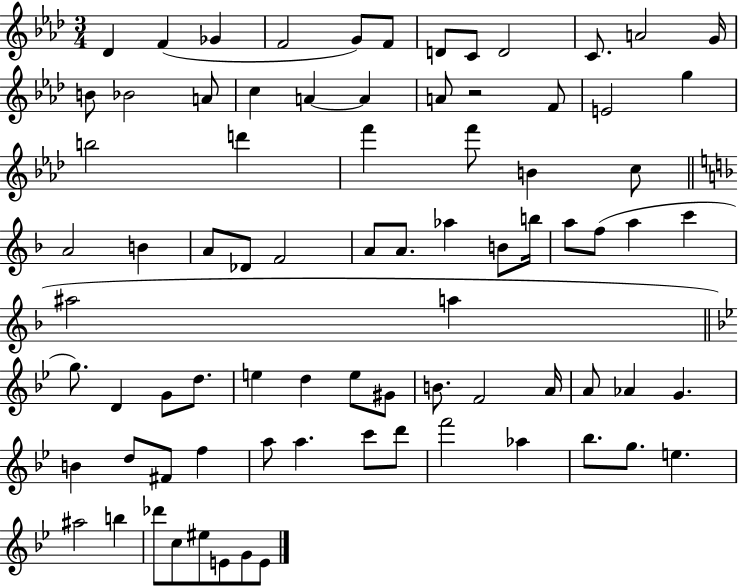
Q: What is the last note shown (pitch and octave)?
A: E4